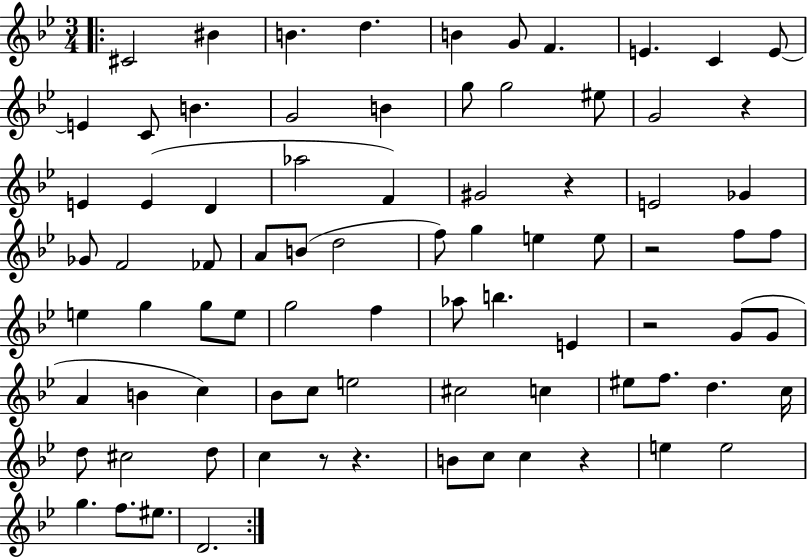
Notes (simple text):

C#4/h B#4/q B4/q. D5/q. B4/q G4/e F4/q. E4/q. C4/q E4/e E4/q C4/e B4/q. G4/h B4/q G5/e G5/h E#5/e G4/h R/q E4/q E4/q D4/q Ab5/h F4/q G#4/h R/q E4/h Gb4/q Gb4/e F4/h Fb4/e A4/e B4/e D5/h F5/e G5/q E5/q E5/e R/h F5/e F5/e E5/q G5/q G5/e E5/e G5/h F5/q Ab5/e B5/q. E4/q R/h G4/e G4/e A4/q B4/q C5/q Bb4/e C5/e E5/h C#5/h C5/q E#5/e F5/e. D5/q. C5/s D5/e C#5/h D5/e C5/q R/e R/q. B4/e C5/e C5/q R/q E5/q E5/h G5/q. F5/e. E#5/e. D4/h.